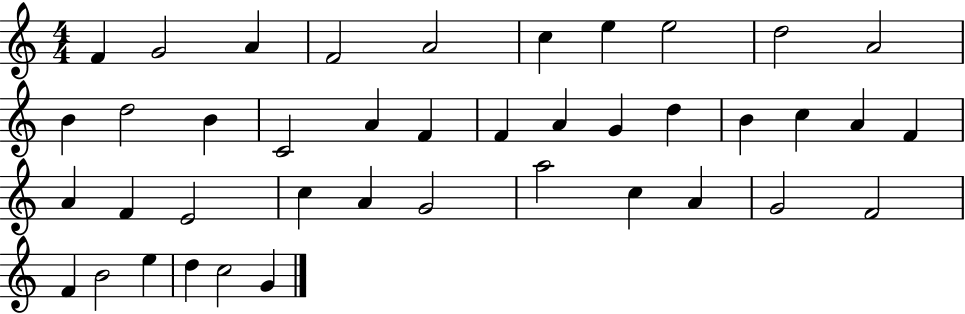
X:1
T:
M:4/4
L:1/8
K:C
F2 G4 A2 | F4 A4 | c2 e2 e4 | d4 A4 |
B2 d4 B2 | C4 A2 F2 | F2 A2 G2 d2 | B2 c2 A2 F2 |
A2 F2 E4 | c2 A2 G4 | a4 c2 A2 | G4 F4 |
F2 B4 e2 | d2 c4 G2 |]